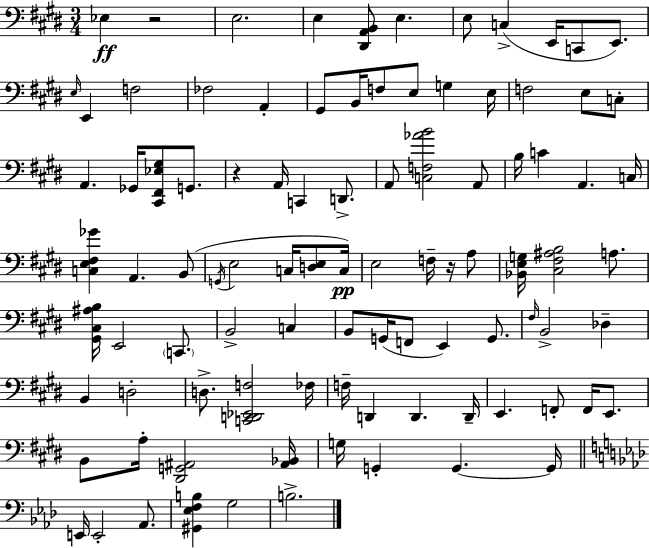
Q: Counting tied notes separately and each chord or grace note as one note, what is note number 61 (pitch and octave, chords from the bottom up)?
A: E2